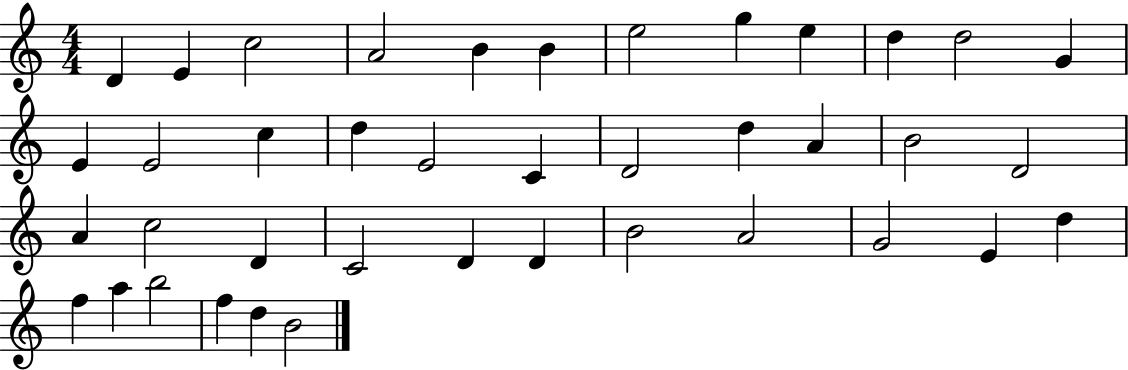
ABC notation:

X:1
T:
M:4/4
L:1/8
K:C
D2 E2 c4 | A4 B2 B2 | e4 g2 e2 | d2 d4 G2 |
E2 E4 c2 | d2 E4 C2 | D4 d2 A2 | B4 D4 |
A2 c4 D2 | C4 D2 D2 | B4 A4 | G4 E2 d2 |
f2 a2 b4 | f2 d2 B4 |]